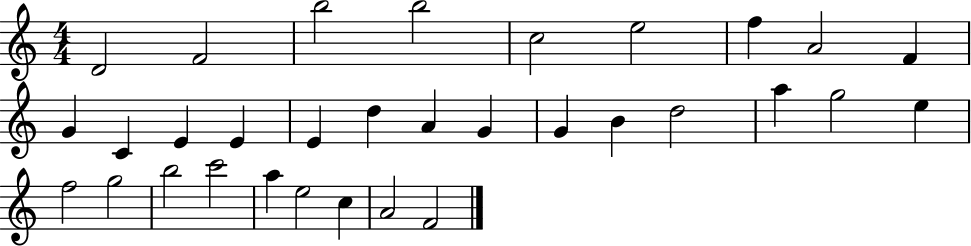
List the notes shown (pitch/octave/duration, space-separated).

D4/h F4/h B5/h B5/h C5/h E5/h F5/q A4/h F4/q G4/q C4/q E4/q E4/q E4/q D5/q A4/q G4/q G4/q B4/q D5/h A5/q G5/h E5/q F5/h G5/h B5/h C6/h A5/q E5/h C5/q A4/h F4/h